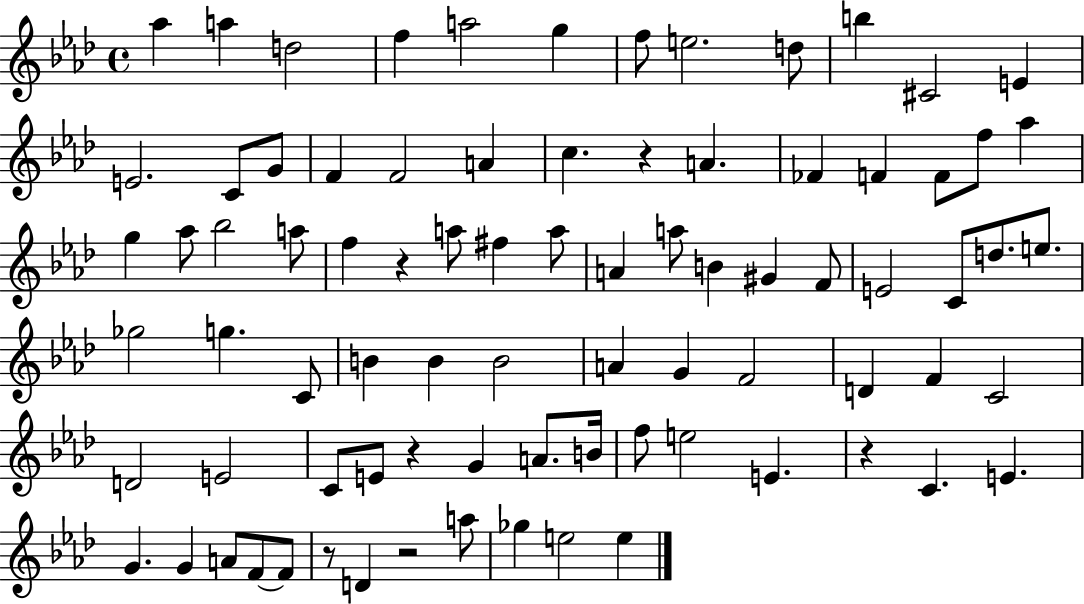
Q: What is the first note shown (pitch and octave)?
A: Ab5